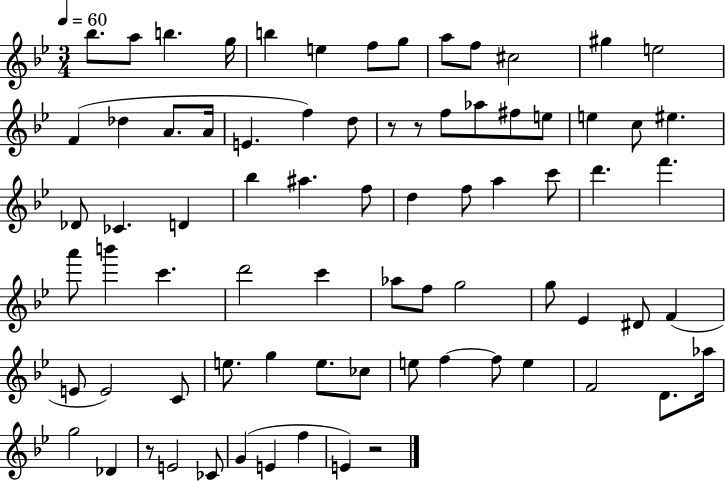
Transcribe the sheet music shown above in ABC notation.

X:1
T:
M:3/4
L:1/8
Q:1/4=60
K:Bb
b3/2 a =b3 g/2 | =b2 =e2 f g | a f ^c4 | ^g2 =e4 |
(F2 _d2 A3/2 A/2 | =E3 f2) d | z z f _a ^f =e | =e2 c ^e3 |
_D _C3 =D2 | b2 ^a3 f | d2 f a2 c' | d'3 f'3 |
a' =b'2 c'3 | d'4 c'2 | _a f g4 | g E2 ^D (F2 |
=E =E4) C | =e3/2 g2 =e3/2 _c | =e f2- f =e2 | F4 D3/2 _a/2 |
g4 _D2 | z =E4 _C | (G2 =E2 f2 | =E2) z4 |]